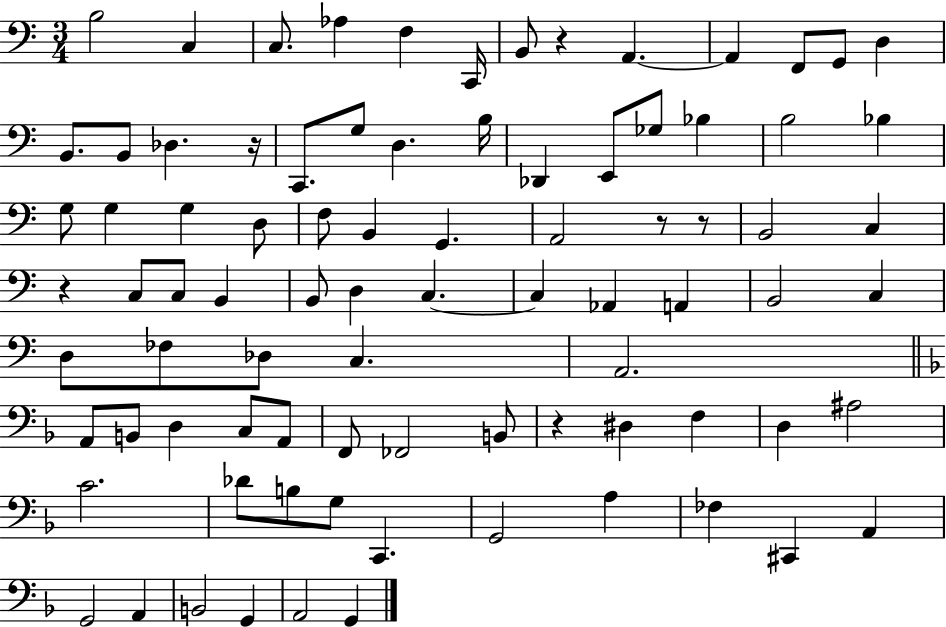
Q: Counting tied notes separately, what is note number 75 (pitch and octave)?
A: A2